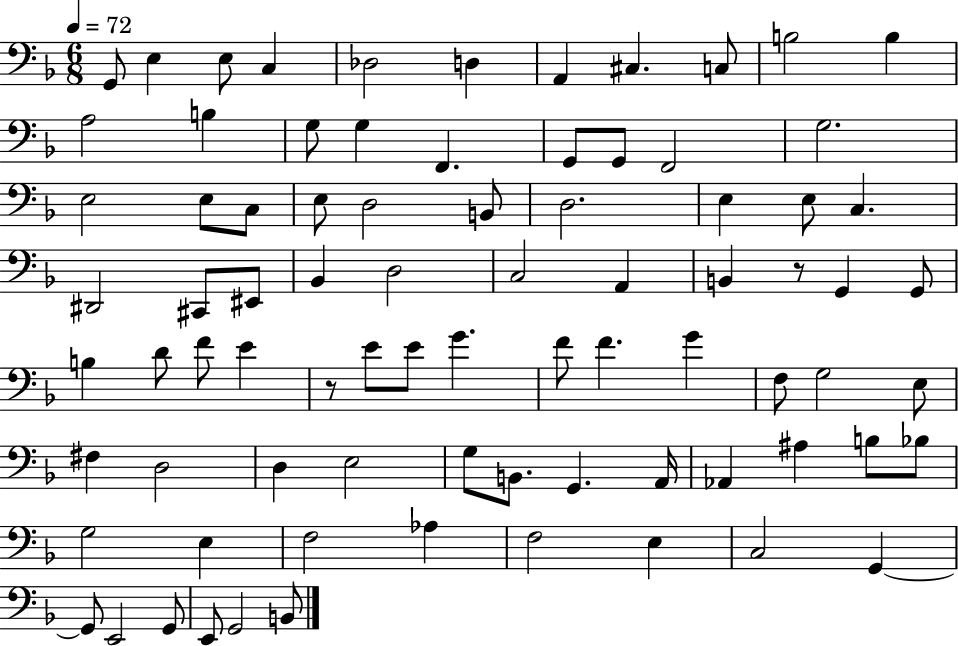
G2/e E3/q E3/e C3/q Db3/h D3/q A2/q C#3/q. C3/e B3/h B3/q A3/h B3/q G3/e G3/q F2/q. G2/e G2/e F2/h G3/h. E3/h E3/e C3/e E3/e D3/h B2/e D3/h. E3/q E3/e C3/q. D#2/h C#2/e E#2/e Bb2/q D3/h C3/h A2/q B2/q R/e G2/q G2/e B3/q D4/e F4/e E4/q R/e E4/e E4/e G4/q. F4/e F4/q. G4/q F3/e G3/h E3/e F#3/q D3/h D3/q E3/h G3/e B2/e. G2/q. A2/s Ab2/q A#3/q B3/e Bb3/e G3/h E3/q F3/h Ab3/q F3/h E3/q C3/h G2/q G2/e E2/h G2/e E2/e G2/h B2/e